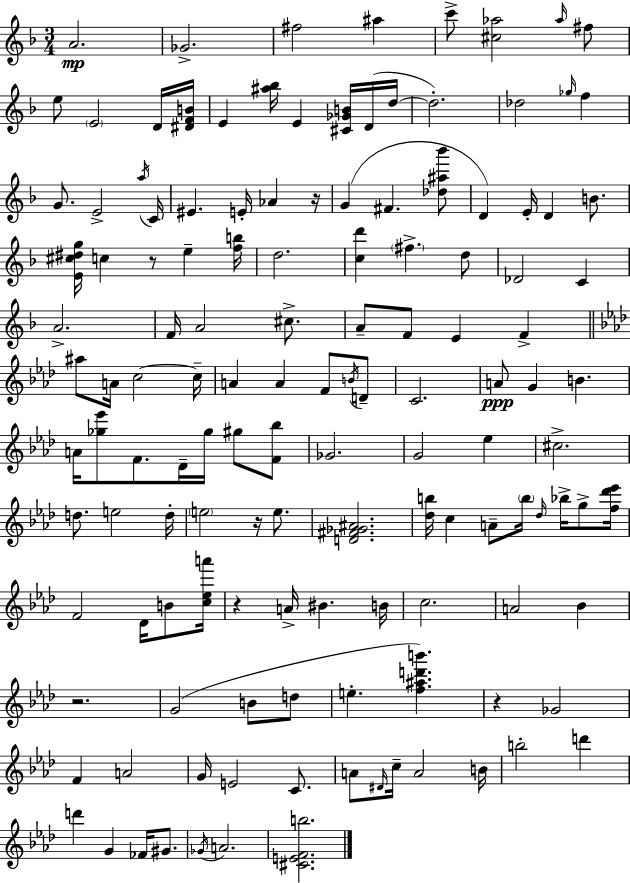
X:1
T:
M:3/4
L:1/8
K:F
!mp!A6 | !accent!_G6 | ^f4 ^a2 | !accent!c' [^c_a]4 {_a/2} ^f |
e E4 D/2 [^DF=B]/2 | E2 [^ab]/2 E2 [^C_G=B]/2 (D/2 d/2- | .d6) | _d4 {_g/2} f2 |
G3/2 !accent!E4 {/a/2} C/2 | ^E3 .=E/2 _A2 z/2 | (G2 ^F3 [_d^ab'] | D2) .E/2 D2 =B3/2 |
[E^c^dg]/2 =c2 z !tenuto!e2 [f=b]/2 | d6 | [cd']2 !accent!^f3 d | _D4 C2 |
!accent!A6 | F/2 A4 !accent!^c3/2 | !tenuto!A F E2 !accent!F2 ||
K:Ab
^a =A/2 c4- !tenuto!c/2 | =A2 =A2 F {/=B/2} !tenuto!=D | C6 | !ppp!=A G2 =B3 |
=A/2 [_ge'] F3/2 !tenuto!D/2 _g/2 ^g [Fb] | _G6 | G4 e2 | !accent!^c6 |
=d3/2 =e4 .=d/2 | =e4 z/2 =e3/2 | [=D^F_G^A]6 | [d=b]/2 c2 !tenuto!=A =b/2 {d/2} !accent!_b/2 !accent!g [fd'e']/2 |
F4 D/2 =B [ce=a']/2 | z2 !accent!=A/2 ^B3 =B/2 | c6 | =A4 B2 |
z6 | (G4 =B =d | .=e3 [f^a=d'=b']3) | z2 _G4 |
F2 =A4 | G/2 =E4 C3/2 | =A {^D/2} !tenuto!c/2 =A4 =B/2 | .=b4 =d'2 |
=d'2 G2 _F/2 ^G3/2 | {/_G/2} =A6 | [^C=EF=b]6 |]